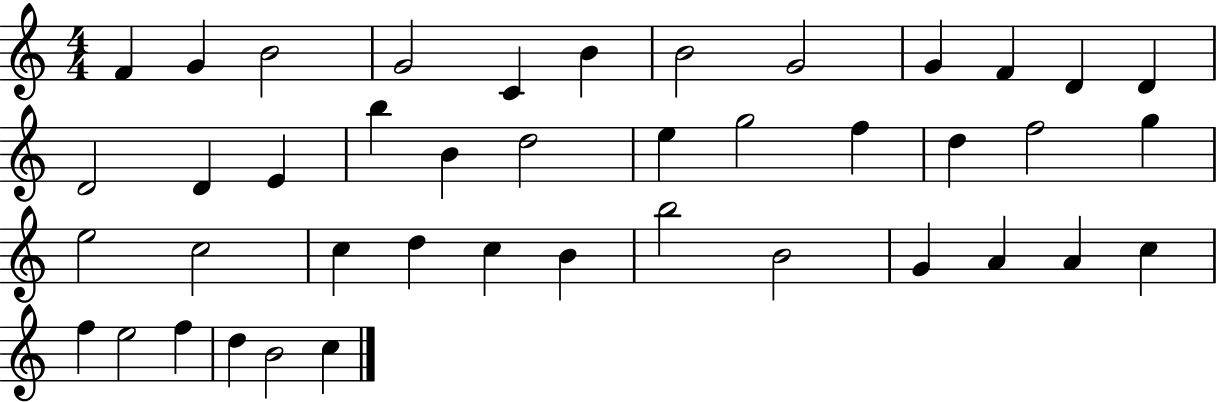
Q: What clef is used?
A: treble